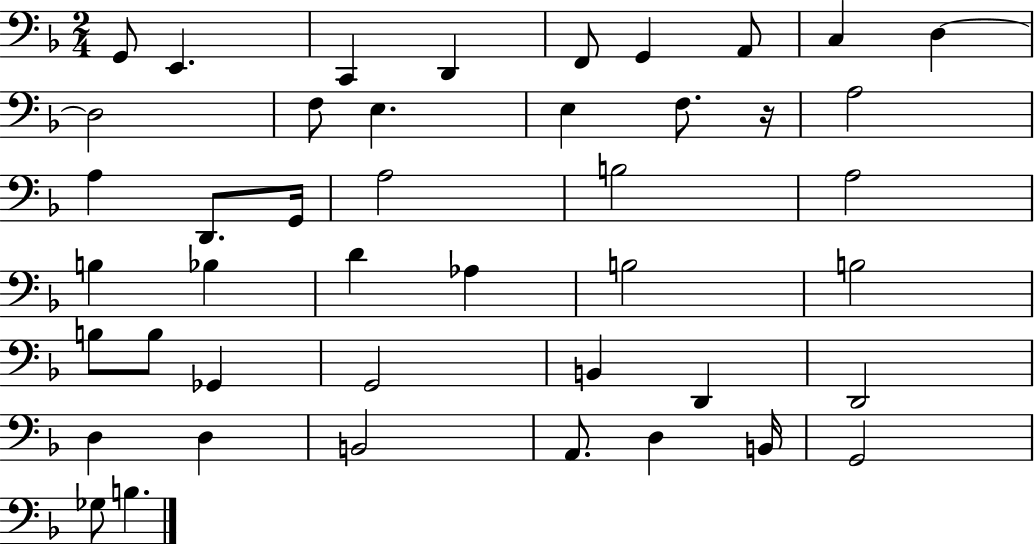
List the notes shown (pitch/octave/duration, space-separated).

G2/e E2/q. C2/q D2/q F2/e G2/q A2/e C3/q D3/q D3/h F3/e E3/q. E3/q F3/e. R/s A3/h A3/q D2/e. G2/s A3/h B3/h A3/h B3/q Bb3/q D4/q Ab3/q B3/h B3/h B3/e B3/e Gb2/q G2/h B2/q D2/q D2/h D3/q D3/q B2/h A2/e. D3/q B2/s G2/h Gb3/e B3/q.